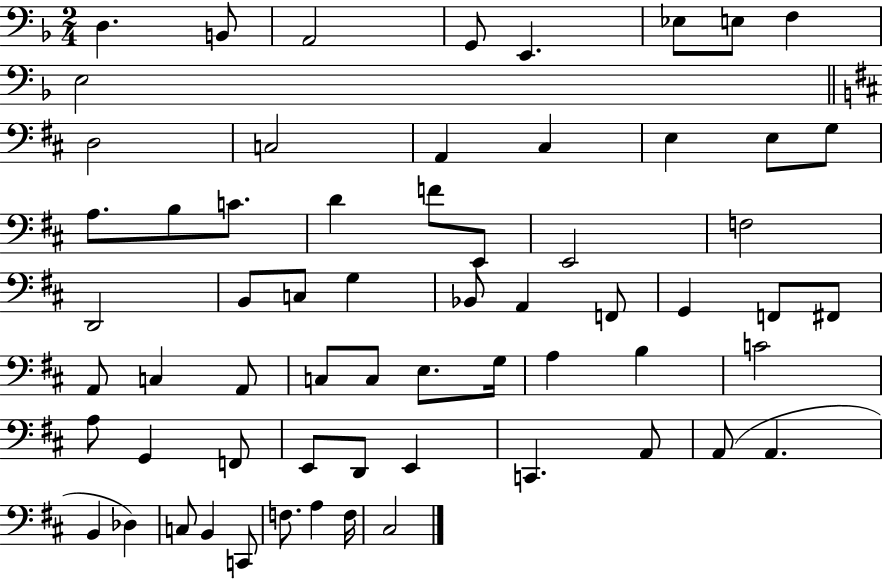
D3/q. B2/e A2/h G2/e E2/q. Eb3/e E3/e F3/q E3/h D3/h C3/h A2/q C#3/q E3/q E3/e G3/e A3/e. B3/e C4/e. D4/q F4/e E2/e E2/h F3/h D2/h B2/e C3/e G3/q Bb2/e A2/q F2/e G2/q F2/e F#2/e A2/e C3/q A2/e C3/e C3/e E3/e. G3/s A3/q B3/q C4/h A3/e G2/q F2/e E2/e D2/e E2/q C2/q. A2/e A2/e A2/q. B2/q Db3/q C3/e B2/q C2/e F3/e. A3/q F3/s C#3/h